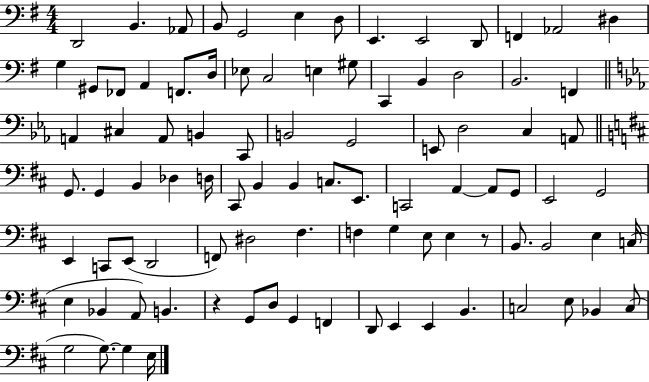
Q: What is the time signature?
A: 4/4